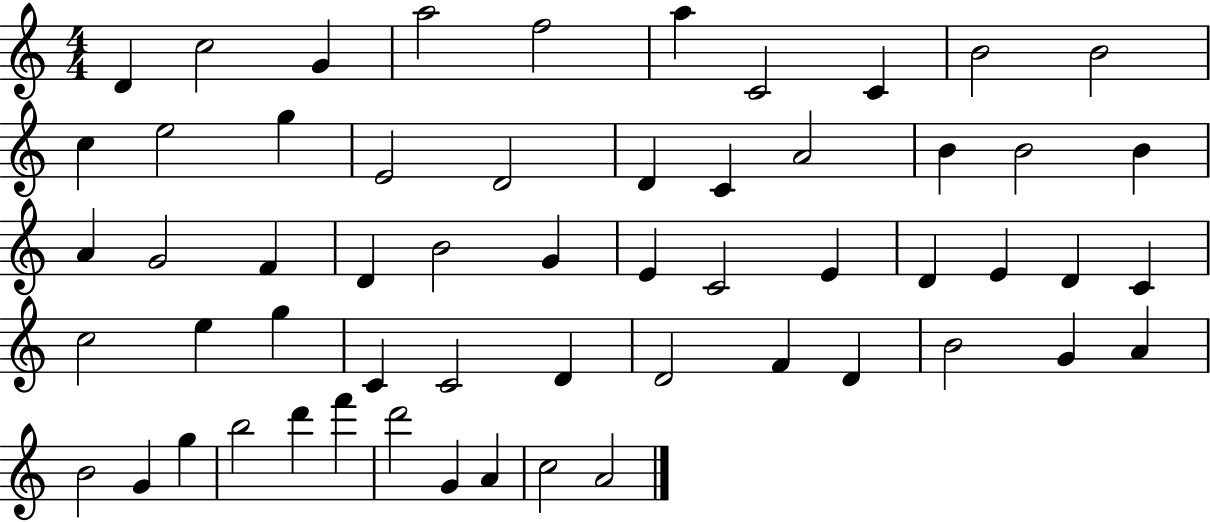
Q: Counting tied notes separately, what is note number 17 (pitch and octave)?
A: C4